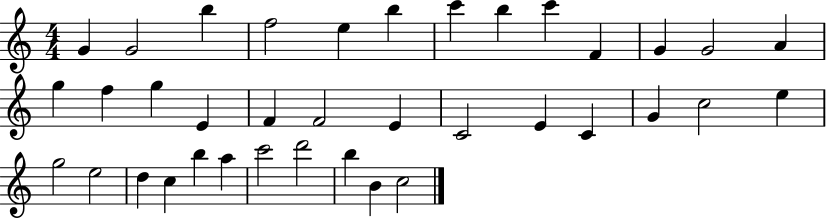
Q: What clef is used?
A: treble